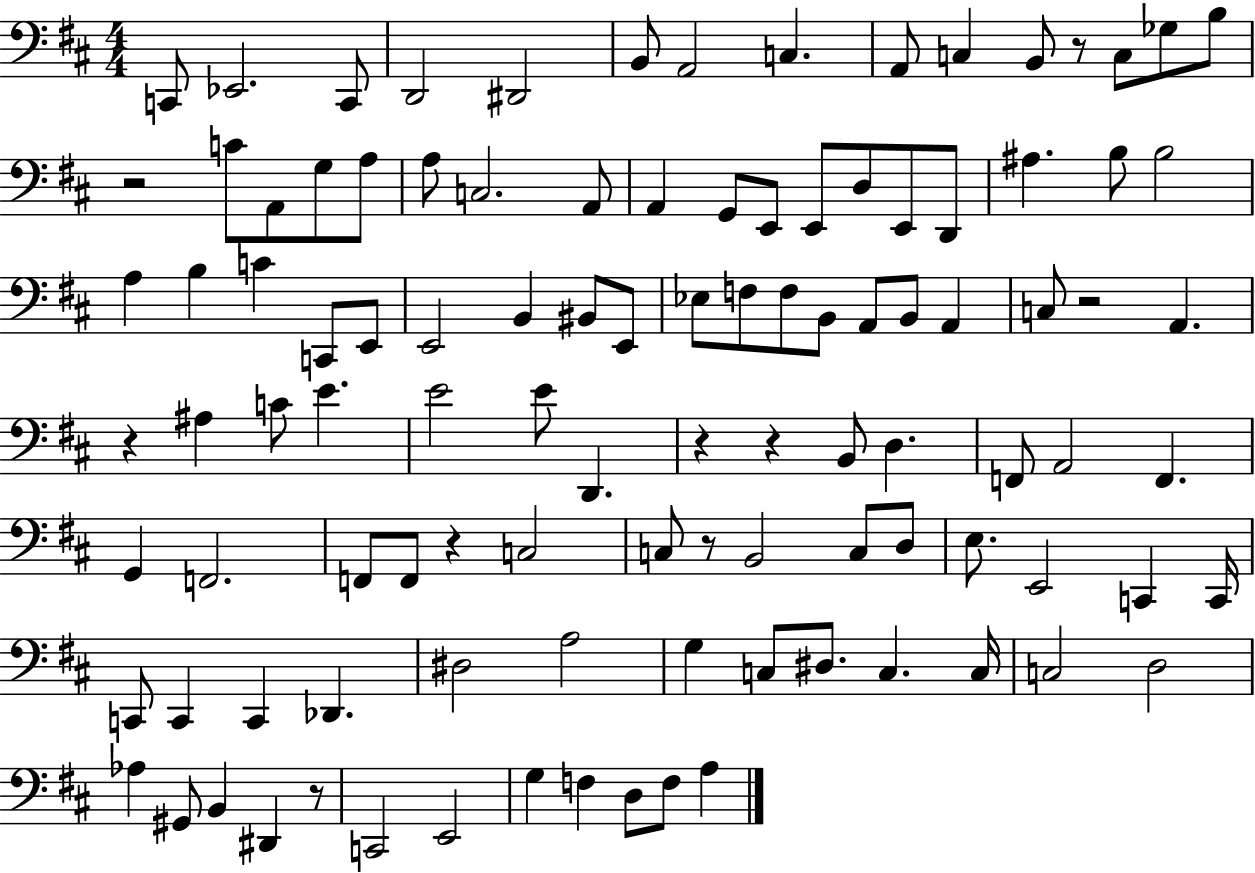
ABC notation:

X:1
T:
M:4/4
L:1/8
K:D clef=bass
=C,, _E,,6 =C,, | D,,4 ^D,,4 | B,, A,,4 =C,3 | A,, =C,2 B,, z =C, _G, B, |
z4 =C A,, G, A, | A, =C,6 A,, | A,,2 G,, E,, E,, D, E,, D,, | ^A,3 B, B,4 |
A,2 B,2 =C2 =C,, E,, | E,,4 B,,2 ^B,, E,, | _E, =F, =F, B,, A,, B,, A,,2 | =C, z4 A,,3 |
z2 ^A,2 =C E3 | E4 E D,,3 | z2 z2 B,, D,3 | =F,, A,,4 =F,,3 |
G,,2 =F,,6 | =F,, =F,, z2 =C,4 | =C, z B,,4 =C, D, | E,3/2 E,,4 =C,,2 =C,,/2 |
=C,, =C,,2 =C,,2 _D,,3 | ^D,4 A,4 | G,2 =C, ^D,3/2 =C,3 =C,/2 | =C,4 D,4 |
_A,2 ^G,, B,,2 ^D,,2 z | =C,,4 E,,4 | G,2 =F,2 D, =F, A,2 |]